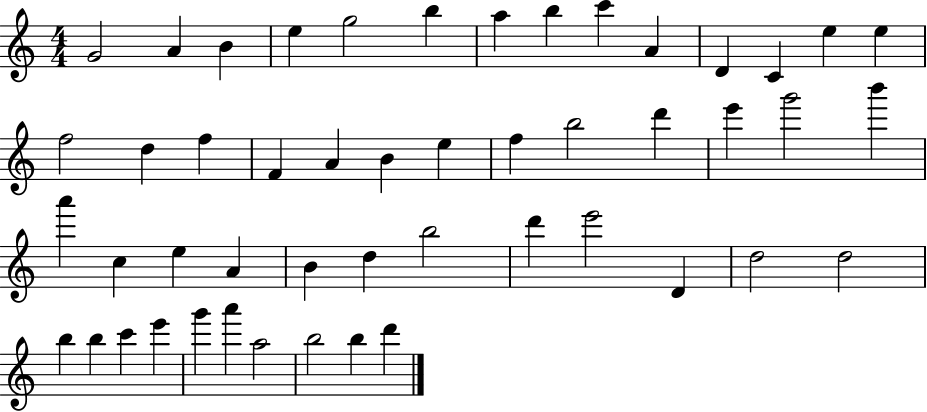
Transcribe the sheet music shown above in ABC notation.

X:1
T:
M:4/4
L:1/8
K:C
G4 A2 B2 | e2 g4 b2 | a2 b2 c'2 A2 | D2 C2 e2 e2 |
f4 d2 f2 | F2 A2 B2 e2 | f2 b4 d'2 | e'2 g'4 b'2 |
a'2 c2 e2 A2 | B2 d2 b4 | d'2 e'4 D2 | d4 d4 |
b2 b2 c'2 e'2 | g'2 a'2 a4 | b4 b2 d'2 |]